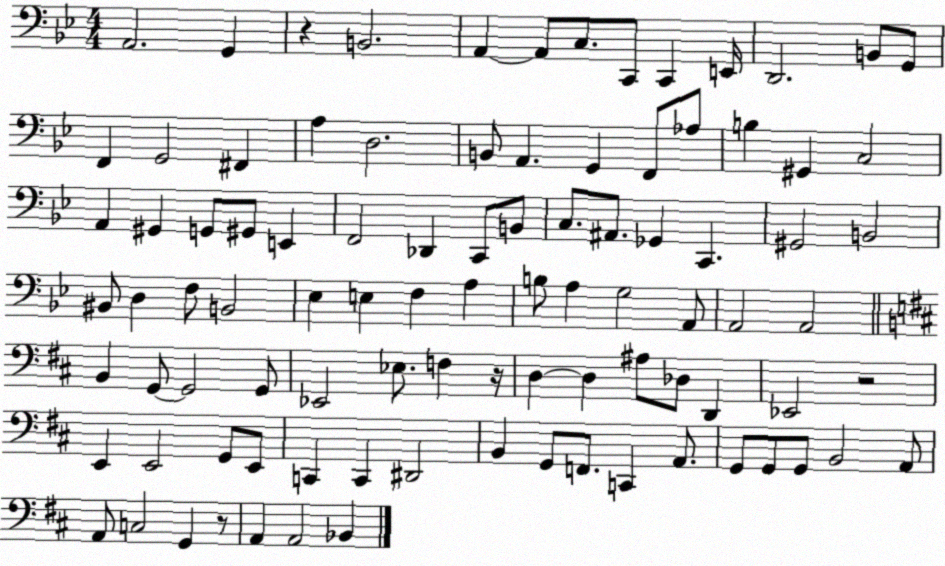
X:1
T:
M:4/4
L:1/8
K:Bb clef=bass
A,,6 G,,2 | z2 =B,,6 | A,,2- A,, C,3/2 C,, C,,2 =E,,/2 | D,,6 =B,, G,, |
F,,2 G,,4 ^F,,2 | A,2 D,6 | =B,, A,,3 G,,2 F,, _A, | =B,2 ^G,,2 C,4 |
A,,2 ^G,,2 =G,, ^G,, =E,,2 | F,,4 _D,,2 C,, =B,, | C,3/2 ^A,,3/2 _G,,2 C,,3 | ^G,,4 =B,,4 |
^B,, D,2 F, =B,,4 | E,2 =E,2 F,2 A,2 | =B, A,2 G,4 A,, | A,,4 A,,4 ||
K:D clef=bass
B,,2 G,,- G,,4 G,, | _E,,4 _E,3/2 =F,2 z/2 | D,2- D,2 ^A, _D, =D,,2 | _E,,4 z4 |
E,,2 E,,4 G,, E,, | =C,,2 =C,,2 ^D,,4 | B,,2 G,, =F,,3/2 =C,,2 A,,3/2 | G,, G,, G,, B,,4 A,, |
A,, =C,4 G,,2 z | A,,2 A,,4 _B,,2 |]